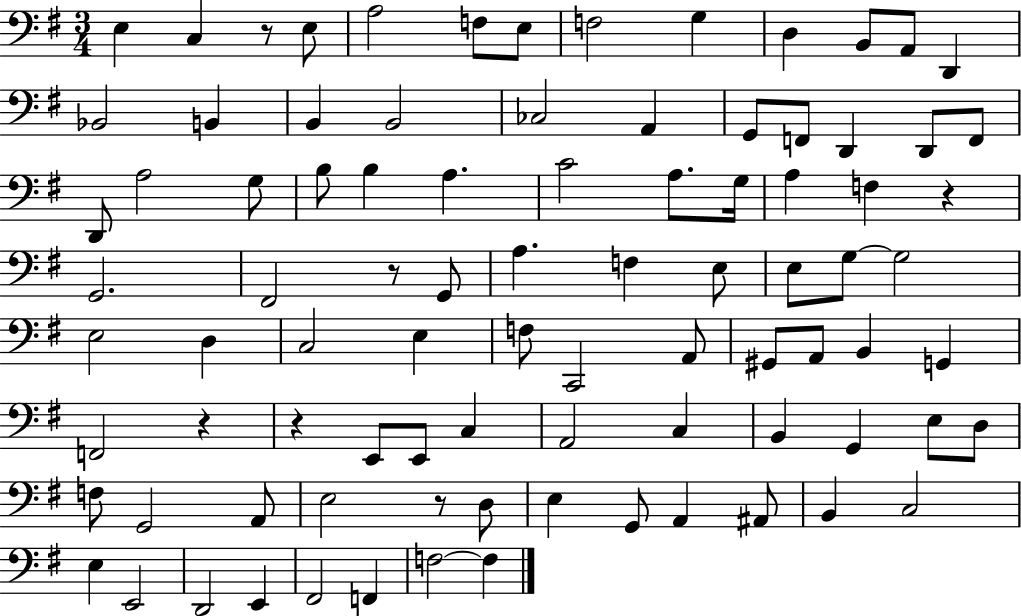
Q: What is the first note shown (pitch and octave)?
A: E3